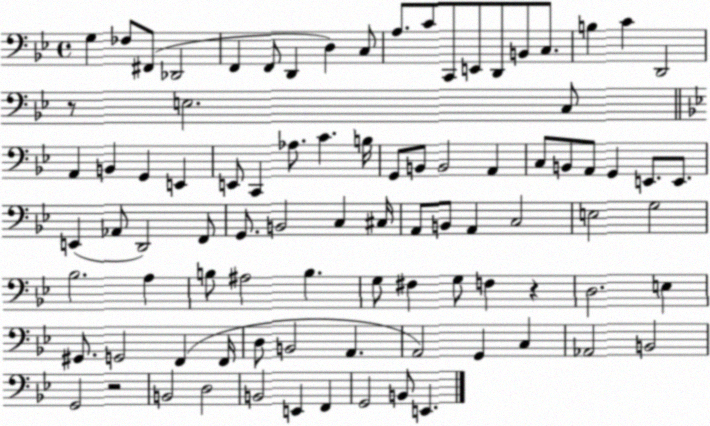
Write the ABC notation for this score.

X:1
T:
M:C
L:1/8
K:Bb clef=bass
G,2 _F, (^F,, _D,,4 | F,,2 F,, D,,2 D,2) C, | A,3/2 C C,, =E,, D,, =B,, C,3/2 | =B,2 C2 D,,4 |
z =E,6 C, ||
K:Bb clef=bass
A,,2 =B,,2 G,,2 =E,,2 | =E,, C,,2 _A,3/2 C3 =B,/2 | G,, =B,, =B,,4 A,,2 | C, =B,, A,, G,,2 =E,,3/2 =E,,3/2 |
(=E,,2 _A,, D,,4) F,, | G,,3/2 =B,,4 C,2 ^C,/2 | A,, =B,, A,,2 C,4 | =E,4 G,4 |
B,6 A,2 | =B, ^A,4 =B,3 | G, ^F,2 G, =F,2 z2 | D,6 =E,2 |
^G,,3/2 =G,,4 (F,,2 F,,/2 | D, =B,,4 A,,3 | A,,4) G,,2 C,2 | _A,,4 =B,,4 |
G,,4 z4 | =B,,4 D,4 | =B,,4 =E,,2 F,,2 | G,,4 =B,, =E,,3 |]